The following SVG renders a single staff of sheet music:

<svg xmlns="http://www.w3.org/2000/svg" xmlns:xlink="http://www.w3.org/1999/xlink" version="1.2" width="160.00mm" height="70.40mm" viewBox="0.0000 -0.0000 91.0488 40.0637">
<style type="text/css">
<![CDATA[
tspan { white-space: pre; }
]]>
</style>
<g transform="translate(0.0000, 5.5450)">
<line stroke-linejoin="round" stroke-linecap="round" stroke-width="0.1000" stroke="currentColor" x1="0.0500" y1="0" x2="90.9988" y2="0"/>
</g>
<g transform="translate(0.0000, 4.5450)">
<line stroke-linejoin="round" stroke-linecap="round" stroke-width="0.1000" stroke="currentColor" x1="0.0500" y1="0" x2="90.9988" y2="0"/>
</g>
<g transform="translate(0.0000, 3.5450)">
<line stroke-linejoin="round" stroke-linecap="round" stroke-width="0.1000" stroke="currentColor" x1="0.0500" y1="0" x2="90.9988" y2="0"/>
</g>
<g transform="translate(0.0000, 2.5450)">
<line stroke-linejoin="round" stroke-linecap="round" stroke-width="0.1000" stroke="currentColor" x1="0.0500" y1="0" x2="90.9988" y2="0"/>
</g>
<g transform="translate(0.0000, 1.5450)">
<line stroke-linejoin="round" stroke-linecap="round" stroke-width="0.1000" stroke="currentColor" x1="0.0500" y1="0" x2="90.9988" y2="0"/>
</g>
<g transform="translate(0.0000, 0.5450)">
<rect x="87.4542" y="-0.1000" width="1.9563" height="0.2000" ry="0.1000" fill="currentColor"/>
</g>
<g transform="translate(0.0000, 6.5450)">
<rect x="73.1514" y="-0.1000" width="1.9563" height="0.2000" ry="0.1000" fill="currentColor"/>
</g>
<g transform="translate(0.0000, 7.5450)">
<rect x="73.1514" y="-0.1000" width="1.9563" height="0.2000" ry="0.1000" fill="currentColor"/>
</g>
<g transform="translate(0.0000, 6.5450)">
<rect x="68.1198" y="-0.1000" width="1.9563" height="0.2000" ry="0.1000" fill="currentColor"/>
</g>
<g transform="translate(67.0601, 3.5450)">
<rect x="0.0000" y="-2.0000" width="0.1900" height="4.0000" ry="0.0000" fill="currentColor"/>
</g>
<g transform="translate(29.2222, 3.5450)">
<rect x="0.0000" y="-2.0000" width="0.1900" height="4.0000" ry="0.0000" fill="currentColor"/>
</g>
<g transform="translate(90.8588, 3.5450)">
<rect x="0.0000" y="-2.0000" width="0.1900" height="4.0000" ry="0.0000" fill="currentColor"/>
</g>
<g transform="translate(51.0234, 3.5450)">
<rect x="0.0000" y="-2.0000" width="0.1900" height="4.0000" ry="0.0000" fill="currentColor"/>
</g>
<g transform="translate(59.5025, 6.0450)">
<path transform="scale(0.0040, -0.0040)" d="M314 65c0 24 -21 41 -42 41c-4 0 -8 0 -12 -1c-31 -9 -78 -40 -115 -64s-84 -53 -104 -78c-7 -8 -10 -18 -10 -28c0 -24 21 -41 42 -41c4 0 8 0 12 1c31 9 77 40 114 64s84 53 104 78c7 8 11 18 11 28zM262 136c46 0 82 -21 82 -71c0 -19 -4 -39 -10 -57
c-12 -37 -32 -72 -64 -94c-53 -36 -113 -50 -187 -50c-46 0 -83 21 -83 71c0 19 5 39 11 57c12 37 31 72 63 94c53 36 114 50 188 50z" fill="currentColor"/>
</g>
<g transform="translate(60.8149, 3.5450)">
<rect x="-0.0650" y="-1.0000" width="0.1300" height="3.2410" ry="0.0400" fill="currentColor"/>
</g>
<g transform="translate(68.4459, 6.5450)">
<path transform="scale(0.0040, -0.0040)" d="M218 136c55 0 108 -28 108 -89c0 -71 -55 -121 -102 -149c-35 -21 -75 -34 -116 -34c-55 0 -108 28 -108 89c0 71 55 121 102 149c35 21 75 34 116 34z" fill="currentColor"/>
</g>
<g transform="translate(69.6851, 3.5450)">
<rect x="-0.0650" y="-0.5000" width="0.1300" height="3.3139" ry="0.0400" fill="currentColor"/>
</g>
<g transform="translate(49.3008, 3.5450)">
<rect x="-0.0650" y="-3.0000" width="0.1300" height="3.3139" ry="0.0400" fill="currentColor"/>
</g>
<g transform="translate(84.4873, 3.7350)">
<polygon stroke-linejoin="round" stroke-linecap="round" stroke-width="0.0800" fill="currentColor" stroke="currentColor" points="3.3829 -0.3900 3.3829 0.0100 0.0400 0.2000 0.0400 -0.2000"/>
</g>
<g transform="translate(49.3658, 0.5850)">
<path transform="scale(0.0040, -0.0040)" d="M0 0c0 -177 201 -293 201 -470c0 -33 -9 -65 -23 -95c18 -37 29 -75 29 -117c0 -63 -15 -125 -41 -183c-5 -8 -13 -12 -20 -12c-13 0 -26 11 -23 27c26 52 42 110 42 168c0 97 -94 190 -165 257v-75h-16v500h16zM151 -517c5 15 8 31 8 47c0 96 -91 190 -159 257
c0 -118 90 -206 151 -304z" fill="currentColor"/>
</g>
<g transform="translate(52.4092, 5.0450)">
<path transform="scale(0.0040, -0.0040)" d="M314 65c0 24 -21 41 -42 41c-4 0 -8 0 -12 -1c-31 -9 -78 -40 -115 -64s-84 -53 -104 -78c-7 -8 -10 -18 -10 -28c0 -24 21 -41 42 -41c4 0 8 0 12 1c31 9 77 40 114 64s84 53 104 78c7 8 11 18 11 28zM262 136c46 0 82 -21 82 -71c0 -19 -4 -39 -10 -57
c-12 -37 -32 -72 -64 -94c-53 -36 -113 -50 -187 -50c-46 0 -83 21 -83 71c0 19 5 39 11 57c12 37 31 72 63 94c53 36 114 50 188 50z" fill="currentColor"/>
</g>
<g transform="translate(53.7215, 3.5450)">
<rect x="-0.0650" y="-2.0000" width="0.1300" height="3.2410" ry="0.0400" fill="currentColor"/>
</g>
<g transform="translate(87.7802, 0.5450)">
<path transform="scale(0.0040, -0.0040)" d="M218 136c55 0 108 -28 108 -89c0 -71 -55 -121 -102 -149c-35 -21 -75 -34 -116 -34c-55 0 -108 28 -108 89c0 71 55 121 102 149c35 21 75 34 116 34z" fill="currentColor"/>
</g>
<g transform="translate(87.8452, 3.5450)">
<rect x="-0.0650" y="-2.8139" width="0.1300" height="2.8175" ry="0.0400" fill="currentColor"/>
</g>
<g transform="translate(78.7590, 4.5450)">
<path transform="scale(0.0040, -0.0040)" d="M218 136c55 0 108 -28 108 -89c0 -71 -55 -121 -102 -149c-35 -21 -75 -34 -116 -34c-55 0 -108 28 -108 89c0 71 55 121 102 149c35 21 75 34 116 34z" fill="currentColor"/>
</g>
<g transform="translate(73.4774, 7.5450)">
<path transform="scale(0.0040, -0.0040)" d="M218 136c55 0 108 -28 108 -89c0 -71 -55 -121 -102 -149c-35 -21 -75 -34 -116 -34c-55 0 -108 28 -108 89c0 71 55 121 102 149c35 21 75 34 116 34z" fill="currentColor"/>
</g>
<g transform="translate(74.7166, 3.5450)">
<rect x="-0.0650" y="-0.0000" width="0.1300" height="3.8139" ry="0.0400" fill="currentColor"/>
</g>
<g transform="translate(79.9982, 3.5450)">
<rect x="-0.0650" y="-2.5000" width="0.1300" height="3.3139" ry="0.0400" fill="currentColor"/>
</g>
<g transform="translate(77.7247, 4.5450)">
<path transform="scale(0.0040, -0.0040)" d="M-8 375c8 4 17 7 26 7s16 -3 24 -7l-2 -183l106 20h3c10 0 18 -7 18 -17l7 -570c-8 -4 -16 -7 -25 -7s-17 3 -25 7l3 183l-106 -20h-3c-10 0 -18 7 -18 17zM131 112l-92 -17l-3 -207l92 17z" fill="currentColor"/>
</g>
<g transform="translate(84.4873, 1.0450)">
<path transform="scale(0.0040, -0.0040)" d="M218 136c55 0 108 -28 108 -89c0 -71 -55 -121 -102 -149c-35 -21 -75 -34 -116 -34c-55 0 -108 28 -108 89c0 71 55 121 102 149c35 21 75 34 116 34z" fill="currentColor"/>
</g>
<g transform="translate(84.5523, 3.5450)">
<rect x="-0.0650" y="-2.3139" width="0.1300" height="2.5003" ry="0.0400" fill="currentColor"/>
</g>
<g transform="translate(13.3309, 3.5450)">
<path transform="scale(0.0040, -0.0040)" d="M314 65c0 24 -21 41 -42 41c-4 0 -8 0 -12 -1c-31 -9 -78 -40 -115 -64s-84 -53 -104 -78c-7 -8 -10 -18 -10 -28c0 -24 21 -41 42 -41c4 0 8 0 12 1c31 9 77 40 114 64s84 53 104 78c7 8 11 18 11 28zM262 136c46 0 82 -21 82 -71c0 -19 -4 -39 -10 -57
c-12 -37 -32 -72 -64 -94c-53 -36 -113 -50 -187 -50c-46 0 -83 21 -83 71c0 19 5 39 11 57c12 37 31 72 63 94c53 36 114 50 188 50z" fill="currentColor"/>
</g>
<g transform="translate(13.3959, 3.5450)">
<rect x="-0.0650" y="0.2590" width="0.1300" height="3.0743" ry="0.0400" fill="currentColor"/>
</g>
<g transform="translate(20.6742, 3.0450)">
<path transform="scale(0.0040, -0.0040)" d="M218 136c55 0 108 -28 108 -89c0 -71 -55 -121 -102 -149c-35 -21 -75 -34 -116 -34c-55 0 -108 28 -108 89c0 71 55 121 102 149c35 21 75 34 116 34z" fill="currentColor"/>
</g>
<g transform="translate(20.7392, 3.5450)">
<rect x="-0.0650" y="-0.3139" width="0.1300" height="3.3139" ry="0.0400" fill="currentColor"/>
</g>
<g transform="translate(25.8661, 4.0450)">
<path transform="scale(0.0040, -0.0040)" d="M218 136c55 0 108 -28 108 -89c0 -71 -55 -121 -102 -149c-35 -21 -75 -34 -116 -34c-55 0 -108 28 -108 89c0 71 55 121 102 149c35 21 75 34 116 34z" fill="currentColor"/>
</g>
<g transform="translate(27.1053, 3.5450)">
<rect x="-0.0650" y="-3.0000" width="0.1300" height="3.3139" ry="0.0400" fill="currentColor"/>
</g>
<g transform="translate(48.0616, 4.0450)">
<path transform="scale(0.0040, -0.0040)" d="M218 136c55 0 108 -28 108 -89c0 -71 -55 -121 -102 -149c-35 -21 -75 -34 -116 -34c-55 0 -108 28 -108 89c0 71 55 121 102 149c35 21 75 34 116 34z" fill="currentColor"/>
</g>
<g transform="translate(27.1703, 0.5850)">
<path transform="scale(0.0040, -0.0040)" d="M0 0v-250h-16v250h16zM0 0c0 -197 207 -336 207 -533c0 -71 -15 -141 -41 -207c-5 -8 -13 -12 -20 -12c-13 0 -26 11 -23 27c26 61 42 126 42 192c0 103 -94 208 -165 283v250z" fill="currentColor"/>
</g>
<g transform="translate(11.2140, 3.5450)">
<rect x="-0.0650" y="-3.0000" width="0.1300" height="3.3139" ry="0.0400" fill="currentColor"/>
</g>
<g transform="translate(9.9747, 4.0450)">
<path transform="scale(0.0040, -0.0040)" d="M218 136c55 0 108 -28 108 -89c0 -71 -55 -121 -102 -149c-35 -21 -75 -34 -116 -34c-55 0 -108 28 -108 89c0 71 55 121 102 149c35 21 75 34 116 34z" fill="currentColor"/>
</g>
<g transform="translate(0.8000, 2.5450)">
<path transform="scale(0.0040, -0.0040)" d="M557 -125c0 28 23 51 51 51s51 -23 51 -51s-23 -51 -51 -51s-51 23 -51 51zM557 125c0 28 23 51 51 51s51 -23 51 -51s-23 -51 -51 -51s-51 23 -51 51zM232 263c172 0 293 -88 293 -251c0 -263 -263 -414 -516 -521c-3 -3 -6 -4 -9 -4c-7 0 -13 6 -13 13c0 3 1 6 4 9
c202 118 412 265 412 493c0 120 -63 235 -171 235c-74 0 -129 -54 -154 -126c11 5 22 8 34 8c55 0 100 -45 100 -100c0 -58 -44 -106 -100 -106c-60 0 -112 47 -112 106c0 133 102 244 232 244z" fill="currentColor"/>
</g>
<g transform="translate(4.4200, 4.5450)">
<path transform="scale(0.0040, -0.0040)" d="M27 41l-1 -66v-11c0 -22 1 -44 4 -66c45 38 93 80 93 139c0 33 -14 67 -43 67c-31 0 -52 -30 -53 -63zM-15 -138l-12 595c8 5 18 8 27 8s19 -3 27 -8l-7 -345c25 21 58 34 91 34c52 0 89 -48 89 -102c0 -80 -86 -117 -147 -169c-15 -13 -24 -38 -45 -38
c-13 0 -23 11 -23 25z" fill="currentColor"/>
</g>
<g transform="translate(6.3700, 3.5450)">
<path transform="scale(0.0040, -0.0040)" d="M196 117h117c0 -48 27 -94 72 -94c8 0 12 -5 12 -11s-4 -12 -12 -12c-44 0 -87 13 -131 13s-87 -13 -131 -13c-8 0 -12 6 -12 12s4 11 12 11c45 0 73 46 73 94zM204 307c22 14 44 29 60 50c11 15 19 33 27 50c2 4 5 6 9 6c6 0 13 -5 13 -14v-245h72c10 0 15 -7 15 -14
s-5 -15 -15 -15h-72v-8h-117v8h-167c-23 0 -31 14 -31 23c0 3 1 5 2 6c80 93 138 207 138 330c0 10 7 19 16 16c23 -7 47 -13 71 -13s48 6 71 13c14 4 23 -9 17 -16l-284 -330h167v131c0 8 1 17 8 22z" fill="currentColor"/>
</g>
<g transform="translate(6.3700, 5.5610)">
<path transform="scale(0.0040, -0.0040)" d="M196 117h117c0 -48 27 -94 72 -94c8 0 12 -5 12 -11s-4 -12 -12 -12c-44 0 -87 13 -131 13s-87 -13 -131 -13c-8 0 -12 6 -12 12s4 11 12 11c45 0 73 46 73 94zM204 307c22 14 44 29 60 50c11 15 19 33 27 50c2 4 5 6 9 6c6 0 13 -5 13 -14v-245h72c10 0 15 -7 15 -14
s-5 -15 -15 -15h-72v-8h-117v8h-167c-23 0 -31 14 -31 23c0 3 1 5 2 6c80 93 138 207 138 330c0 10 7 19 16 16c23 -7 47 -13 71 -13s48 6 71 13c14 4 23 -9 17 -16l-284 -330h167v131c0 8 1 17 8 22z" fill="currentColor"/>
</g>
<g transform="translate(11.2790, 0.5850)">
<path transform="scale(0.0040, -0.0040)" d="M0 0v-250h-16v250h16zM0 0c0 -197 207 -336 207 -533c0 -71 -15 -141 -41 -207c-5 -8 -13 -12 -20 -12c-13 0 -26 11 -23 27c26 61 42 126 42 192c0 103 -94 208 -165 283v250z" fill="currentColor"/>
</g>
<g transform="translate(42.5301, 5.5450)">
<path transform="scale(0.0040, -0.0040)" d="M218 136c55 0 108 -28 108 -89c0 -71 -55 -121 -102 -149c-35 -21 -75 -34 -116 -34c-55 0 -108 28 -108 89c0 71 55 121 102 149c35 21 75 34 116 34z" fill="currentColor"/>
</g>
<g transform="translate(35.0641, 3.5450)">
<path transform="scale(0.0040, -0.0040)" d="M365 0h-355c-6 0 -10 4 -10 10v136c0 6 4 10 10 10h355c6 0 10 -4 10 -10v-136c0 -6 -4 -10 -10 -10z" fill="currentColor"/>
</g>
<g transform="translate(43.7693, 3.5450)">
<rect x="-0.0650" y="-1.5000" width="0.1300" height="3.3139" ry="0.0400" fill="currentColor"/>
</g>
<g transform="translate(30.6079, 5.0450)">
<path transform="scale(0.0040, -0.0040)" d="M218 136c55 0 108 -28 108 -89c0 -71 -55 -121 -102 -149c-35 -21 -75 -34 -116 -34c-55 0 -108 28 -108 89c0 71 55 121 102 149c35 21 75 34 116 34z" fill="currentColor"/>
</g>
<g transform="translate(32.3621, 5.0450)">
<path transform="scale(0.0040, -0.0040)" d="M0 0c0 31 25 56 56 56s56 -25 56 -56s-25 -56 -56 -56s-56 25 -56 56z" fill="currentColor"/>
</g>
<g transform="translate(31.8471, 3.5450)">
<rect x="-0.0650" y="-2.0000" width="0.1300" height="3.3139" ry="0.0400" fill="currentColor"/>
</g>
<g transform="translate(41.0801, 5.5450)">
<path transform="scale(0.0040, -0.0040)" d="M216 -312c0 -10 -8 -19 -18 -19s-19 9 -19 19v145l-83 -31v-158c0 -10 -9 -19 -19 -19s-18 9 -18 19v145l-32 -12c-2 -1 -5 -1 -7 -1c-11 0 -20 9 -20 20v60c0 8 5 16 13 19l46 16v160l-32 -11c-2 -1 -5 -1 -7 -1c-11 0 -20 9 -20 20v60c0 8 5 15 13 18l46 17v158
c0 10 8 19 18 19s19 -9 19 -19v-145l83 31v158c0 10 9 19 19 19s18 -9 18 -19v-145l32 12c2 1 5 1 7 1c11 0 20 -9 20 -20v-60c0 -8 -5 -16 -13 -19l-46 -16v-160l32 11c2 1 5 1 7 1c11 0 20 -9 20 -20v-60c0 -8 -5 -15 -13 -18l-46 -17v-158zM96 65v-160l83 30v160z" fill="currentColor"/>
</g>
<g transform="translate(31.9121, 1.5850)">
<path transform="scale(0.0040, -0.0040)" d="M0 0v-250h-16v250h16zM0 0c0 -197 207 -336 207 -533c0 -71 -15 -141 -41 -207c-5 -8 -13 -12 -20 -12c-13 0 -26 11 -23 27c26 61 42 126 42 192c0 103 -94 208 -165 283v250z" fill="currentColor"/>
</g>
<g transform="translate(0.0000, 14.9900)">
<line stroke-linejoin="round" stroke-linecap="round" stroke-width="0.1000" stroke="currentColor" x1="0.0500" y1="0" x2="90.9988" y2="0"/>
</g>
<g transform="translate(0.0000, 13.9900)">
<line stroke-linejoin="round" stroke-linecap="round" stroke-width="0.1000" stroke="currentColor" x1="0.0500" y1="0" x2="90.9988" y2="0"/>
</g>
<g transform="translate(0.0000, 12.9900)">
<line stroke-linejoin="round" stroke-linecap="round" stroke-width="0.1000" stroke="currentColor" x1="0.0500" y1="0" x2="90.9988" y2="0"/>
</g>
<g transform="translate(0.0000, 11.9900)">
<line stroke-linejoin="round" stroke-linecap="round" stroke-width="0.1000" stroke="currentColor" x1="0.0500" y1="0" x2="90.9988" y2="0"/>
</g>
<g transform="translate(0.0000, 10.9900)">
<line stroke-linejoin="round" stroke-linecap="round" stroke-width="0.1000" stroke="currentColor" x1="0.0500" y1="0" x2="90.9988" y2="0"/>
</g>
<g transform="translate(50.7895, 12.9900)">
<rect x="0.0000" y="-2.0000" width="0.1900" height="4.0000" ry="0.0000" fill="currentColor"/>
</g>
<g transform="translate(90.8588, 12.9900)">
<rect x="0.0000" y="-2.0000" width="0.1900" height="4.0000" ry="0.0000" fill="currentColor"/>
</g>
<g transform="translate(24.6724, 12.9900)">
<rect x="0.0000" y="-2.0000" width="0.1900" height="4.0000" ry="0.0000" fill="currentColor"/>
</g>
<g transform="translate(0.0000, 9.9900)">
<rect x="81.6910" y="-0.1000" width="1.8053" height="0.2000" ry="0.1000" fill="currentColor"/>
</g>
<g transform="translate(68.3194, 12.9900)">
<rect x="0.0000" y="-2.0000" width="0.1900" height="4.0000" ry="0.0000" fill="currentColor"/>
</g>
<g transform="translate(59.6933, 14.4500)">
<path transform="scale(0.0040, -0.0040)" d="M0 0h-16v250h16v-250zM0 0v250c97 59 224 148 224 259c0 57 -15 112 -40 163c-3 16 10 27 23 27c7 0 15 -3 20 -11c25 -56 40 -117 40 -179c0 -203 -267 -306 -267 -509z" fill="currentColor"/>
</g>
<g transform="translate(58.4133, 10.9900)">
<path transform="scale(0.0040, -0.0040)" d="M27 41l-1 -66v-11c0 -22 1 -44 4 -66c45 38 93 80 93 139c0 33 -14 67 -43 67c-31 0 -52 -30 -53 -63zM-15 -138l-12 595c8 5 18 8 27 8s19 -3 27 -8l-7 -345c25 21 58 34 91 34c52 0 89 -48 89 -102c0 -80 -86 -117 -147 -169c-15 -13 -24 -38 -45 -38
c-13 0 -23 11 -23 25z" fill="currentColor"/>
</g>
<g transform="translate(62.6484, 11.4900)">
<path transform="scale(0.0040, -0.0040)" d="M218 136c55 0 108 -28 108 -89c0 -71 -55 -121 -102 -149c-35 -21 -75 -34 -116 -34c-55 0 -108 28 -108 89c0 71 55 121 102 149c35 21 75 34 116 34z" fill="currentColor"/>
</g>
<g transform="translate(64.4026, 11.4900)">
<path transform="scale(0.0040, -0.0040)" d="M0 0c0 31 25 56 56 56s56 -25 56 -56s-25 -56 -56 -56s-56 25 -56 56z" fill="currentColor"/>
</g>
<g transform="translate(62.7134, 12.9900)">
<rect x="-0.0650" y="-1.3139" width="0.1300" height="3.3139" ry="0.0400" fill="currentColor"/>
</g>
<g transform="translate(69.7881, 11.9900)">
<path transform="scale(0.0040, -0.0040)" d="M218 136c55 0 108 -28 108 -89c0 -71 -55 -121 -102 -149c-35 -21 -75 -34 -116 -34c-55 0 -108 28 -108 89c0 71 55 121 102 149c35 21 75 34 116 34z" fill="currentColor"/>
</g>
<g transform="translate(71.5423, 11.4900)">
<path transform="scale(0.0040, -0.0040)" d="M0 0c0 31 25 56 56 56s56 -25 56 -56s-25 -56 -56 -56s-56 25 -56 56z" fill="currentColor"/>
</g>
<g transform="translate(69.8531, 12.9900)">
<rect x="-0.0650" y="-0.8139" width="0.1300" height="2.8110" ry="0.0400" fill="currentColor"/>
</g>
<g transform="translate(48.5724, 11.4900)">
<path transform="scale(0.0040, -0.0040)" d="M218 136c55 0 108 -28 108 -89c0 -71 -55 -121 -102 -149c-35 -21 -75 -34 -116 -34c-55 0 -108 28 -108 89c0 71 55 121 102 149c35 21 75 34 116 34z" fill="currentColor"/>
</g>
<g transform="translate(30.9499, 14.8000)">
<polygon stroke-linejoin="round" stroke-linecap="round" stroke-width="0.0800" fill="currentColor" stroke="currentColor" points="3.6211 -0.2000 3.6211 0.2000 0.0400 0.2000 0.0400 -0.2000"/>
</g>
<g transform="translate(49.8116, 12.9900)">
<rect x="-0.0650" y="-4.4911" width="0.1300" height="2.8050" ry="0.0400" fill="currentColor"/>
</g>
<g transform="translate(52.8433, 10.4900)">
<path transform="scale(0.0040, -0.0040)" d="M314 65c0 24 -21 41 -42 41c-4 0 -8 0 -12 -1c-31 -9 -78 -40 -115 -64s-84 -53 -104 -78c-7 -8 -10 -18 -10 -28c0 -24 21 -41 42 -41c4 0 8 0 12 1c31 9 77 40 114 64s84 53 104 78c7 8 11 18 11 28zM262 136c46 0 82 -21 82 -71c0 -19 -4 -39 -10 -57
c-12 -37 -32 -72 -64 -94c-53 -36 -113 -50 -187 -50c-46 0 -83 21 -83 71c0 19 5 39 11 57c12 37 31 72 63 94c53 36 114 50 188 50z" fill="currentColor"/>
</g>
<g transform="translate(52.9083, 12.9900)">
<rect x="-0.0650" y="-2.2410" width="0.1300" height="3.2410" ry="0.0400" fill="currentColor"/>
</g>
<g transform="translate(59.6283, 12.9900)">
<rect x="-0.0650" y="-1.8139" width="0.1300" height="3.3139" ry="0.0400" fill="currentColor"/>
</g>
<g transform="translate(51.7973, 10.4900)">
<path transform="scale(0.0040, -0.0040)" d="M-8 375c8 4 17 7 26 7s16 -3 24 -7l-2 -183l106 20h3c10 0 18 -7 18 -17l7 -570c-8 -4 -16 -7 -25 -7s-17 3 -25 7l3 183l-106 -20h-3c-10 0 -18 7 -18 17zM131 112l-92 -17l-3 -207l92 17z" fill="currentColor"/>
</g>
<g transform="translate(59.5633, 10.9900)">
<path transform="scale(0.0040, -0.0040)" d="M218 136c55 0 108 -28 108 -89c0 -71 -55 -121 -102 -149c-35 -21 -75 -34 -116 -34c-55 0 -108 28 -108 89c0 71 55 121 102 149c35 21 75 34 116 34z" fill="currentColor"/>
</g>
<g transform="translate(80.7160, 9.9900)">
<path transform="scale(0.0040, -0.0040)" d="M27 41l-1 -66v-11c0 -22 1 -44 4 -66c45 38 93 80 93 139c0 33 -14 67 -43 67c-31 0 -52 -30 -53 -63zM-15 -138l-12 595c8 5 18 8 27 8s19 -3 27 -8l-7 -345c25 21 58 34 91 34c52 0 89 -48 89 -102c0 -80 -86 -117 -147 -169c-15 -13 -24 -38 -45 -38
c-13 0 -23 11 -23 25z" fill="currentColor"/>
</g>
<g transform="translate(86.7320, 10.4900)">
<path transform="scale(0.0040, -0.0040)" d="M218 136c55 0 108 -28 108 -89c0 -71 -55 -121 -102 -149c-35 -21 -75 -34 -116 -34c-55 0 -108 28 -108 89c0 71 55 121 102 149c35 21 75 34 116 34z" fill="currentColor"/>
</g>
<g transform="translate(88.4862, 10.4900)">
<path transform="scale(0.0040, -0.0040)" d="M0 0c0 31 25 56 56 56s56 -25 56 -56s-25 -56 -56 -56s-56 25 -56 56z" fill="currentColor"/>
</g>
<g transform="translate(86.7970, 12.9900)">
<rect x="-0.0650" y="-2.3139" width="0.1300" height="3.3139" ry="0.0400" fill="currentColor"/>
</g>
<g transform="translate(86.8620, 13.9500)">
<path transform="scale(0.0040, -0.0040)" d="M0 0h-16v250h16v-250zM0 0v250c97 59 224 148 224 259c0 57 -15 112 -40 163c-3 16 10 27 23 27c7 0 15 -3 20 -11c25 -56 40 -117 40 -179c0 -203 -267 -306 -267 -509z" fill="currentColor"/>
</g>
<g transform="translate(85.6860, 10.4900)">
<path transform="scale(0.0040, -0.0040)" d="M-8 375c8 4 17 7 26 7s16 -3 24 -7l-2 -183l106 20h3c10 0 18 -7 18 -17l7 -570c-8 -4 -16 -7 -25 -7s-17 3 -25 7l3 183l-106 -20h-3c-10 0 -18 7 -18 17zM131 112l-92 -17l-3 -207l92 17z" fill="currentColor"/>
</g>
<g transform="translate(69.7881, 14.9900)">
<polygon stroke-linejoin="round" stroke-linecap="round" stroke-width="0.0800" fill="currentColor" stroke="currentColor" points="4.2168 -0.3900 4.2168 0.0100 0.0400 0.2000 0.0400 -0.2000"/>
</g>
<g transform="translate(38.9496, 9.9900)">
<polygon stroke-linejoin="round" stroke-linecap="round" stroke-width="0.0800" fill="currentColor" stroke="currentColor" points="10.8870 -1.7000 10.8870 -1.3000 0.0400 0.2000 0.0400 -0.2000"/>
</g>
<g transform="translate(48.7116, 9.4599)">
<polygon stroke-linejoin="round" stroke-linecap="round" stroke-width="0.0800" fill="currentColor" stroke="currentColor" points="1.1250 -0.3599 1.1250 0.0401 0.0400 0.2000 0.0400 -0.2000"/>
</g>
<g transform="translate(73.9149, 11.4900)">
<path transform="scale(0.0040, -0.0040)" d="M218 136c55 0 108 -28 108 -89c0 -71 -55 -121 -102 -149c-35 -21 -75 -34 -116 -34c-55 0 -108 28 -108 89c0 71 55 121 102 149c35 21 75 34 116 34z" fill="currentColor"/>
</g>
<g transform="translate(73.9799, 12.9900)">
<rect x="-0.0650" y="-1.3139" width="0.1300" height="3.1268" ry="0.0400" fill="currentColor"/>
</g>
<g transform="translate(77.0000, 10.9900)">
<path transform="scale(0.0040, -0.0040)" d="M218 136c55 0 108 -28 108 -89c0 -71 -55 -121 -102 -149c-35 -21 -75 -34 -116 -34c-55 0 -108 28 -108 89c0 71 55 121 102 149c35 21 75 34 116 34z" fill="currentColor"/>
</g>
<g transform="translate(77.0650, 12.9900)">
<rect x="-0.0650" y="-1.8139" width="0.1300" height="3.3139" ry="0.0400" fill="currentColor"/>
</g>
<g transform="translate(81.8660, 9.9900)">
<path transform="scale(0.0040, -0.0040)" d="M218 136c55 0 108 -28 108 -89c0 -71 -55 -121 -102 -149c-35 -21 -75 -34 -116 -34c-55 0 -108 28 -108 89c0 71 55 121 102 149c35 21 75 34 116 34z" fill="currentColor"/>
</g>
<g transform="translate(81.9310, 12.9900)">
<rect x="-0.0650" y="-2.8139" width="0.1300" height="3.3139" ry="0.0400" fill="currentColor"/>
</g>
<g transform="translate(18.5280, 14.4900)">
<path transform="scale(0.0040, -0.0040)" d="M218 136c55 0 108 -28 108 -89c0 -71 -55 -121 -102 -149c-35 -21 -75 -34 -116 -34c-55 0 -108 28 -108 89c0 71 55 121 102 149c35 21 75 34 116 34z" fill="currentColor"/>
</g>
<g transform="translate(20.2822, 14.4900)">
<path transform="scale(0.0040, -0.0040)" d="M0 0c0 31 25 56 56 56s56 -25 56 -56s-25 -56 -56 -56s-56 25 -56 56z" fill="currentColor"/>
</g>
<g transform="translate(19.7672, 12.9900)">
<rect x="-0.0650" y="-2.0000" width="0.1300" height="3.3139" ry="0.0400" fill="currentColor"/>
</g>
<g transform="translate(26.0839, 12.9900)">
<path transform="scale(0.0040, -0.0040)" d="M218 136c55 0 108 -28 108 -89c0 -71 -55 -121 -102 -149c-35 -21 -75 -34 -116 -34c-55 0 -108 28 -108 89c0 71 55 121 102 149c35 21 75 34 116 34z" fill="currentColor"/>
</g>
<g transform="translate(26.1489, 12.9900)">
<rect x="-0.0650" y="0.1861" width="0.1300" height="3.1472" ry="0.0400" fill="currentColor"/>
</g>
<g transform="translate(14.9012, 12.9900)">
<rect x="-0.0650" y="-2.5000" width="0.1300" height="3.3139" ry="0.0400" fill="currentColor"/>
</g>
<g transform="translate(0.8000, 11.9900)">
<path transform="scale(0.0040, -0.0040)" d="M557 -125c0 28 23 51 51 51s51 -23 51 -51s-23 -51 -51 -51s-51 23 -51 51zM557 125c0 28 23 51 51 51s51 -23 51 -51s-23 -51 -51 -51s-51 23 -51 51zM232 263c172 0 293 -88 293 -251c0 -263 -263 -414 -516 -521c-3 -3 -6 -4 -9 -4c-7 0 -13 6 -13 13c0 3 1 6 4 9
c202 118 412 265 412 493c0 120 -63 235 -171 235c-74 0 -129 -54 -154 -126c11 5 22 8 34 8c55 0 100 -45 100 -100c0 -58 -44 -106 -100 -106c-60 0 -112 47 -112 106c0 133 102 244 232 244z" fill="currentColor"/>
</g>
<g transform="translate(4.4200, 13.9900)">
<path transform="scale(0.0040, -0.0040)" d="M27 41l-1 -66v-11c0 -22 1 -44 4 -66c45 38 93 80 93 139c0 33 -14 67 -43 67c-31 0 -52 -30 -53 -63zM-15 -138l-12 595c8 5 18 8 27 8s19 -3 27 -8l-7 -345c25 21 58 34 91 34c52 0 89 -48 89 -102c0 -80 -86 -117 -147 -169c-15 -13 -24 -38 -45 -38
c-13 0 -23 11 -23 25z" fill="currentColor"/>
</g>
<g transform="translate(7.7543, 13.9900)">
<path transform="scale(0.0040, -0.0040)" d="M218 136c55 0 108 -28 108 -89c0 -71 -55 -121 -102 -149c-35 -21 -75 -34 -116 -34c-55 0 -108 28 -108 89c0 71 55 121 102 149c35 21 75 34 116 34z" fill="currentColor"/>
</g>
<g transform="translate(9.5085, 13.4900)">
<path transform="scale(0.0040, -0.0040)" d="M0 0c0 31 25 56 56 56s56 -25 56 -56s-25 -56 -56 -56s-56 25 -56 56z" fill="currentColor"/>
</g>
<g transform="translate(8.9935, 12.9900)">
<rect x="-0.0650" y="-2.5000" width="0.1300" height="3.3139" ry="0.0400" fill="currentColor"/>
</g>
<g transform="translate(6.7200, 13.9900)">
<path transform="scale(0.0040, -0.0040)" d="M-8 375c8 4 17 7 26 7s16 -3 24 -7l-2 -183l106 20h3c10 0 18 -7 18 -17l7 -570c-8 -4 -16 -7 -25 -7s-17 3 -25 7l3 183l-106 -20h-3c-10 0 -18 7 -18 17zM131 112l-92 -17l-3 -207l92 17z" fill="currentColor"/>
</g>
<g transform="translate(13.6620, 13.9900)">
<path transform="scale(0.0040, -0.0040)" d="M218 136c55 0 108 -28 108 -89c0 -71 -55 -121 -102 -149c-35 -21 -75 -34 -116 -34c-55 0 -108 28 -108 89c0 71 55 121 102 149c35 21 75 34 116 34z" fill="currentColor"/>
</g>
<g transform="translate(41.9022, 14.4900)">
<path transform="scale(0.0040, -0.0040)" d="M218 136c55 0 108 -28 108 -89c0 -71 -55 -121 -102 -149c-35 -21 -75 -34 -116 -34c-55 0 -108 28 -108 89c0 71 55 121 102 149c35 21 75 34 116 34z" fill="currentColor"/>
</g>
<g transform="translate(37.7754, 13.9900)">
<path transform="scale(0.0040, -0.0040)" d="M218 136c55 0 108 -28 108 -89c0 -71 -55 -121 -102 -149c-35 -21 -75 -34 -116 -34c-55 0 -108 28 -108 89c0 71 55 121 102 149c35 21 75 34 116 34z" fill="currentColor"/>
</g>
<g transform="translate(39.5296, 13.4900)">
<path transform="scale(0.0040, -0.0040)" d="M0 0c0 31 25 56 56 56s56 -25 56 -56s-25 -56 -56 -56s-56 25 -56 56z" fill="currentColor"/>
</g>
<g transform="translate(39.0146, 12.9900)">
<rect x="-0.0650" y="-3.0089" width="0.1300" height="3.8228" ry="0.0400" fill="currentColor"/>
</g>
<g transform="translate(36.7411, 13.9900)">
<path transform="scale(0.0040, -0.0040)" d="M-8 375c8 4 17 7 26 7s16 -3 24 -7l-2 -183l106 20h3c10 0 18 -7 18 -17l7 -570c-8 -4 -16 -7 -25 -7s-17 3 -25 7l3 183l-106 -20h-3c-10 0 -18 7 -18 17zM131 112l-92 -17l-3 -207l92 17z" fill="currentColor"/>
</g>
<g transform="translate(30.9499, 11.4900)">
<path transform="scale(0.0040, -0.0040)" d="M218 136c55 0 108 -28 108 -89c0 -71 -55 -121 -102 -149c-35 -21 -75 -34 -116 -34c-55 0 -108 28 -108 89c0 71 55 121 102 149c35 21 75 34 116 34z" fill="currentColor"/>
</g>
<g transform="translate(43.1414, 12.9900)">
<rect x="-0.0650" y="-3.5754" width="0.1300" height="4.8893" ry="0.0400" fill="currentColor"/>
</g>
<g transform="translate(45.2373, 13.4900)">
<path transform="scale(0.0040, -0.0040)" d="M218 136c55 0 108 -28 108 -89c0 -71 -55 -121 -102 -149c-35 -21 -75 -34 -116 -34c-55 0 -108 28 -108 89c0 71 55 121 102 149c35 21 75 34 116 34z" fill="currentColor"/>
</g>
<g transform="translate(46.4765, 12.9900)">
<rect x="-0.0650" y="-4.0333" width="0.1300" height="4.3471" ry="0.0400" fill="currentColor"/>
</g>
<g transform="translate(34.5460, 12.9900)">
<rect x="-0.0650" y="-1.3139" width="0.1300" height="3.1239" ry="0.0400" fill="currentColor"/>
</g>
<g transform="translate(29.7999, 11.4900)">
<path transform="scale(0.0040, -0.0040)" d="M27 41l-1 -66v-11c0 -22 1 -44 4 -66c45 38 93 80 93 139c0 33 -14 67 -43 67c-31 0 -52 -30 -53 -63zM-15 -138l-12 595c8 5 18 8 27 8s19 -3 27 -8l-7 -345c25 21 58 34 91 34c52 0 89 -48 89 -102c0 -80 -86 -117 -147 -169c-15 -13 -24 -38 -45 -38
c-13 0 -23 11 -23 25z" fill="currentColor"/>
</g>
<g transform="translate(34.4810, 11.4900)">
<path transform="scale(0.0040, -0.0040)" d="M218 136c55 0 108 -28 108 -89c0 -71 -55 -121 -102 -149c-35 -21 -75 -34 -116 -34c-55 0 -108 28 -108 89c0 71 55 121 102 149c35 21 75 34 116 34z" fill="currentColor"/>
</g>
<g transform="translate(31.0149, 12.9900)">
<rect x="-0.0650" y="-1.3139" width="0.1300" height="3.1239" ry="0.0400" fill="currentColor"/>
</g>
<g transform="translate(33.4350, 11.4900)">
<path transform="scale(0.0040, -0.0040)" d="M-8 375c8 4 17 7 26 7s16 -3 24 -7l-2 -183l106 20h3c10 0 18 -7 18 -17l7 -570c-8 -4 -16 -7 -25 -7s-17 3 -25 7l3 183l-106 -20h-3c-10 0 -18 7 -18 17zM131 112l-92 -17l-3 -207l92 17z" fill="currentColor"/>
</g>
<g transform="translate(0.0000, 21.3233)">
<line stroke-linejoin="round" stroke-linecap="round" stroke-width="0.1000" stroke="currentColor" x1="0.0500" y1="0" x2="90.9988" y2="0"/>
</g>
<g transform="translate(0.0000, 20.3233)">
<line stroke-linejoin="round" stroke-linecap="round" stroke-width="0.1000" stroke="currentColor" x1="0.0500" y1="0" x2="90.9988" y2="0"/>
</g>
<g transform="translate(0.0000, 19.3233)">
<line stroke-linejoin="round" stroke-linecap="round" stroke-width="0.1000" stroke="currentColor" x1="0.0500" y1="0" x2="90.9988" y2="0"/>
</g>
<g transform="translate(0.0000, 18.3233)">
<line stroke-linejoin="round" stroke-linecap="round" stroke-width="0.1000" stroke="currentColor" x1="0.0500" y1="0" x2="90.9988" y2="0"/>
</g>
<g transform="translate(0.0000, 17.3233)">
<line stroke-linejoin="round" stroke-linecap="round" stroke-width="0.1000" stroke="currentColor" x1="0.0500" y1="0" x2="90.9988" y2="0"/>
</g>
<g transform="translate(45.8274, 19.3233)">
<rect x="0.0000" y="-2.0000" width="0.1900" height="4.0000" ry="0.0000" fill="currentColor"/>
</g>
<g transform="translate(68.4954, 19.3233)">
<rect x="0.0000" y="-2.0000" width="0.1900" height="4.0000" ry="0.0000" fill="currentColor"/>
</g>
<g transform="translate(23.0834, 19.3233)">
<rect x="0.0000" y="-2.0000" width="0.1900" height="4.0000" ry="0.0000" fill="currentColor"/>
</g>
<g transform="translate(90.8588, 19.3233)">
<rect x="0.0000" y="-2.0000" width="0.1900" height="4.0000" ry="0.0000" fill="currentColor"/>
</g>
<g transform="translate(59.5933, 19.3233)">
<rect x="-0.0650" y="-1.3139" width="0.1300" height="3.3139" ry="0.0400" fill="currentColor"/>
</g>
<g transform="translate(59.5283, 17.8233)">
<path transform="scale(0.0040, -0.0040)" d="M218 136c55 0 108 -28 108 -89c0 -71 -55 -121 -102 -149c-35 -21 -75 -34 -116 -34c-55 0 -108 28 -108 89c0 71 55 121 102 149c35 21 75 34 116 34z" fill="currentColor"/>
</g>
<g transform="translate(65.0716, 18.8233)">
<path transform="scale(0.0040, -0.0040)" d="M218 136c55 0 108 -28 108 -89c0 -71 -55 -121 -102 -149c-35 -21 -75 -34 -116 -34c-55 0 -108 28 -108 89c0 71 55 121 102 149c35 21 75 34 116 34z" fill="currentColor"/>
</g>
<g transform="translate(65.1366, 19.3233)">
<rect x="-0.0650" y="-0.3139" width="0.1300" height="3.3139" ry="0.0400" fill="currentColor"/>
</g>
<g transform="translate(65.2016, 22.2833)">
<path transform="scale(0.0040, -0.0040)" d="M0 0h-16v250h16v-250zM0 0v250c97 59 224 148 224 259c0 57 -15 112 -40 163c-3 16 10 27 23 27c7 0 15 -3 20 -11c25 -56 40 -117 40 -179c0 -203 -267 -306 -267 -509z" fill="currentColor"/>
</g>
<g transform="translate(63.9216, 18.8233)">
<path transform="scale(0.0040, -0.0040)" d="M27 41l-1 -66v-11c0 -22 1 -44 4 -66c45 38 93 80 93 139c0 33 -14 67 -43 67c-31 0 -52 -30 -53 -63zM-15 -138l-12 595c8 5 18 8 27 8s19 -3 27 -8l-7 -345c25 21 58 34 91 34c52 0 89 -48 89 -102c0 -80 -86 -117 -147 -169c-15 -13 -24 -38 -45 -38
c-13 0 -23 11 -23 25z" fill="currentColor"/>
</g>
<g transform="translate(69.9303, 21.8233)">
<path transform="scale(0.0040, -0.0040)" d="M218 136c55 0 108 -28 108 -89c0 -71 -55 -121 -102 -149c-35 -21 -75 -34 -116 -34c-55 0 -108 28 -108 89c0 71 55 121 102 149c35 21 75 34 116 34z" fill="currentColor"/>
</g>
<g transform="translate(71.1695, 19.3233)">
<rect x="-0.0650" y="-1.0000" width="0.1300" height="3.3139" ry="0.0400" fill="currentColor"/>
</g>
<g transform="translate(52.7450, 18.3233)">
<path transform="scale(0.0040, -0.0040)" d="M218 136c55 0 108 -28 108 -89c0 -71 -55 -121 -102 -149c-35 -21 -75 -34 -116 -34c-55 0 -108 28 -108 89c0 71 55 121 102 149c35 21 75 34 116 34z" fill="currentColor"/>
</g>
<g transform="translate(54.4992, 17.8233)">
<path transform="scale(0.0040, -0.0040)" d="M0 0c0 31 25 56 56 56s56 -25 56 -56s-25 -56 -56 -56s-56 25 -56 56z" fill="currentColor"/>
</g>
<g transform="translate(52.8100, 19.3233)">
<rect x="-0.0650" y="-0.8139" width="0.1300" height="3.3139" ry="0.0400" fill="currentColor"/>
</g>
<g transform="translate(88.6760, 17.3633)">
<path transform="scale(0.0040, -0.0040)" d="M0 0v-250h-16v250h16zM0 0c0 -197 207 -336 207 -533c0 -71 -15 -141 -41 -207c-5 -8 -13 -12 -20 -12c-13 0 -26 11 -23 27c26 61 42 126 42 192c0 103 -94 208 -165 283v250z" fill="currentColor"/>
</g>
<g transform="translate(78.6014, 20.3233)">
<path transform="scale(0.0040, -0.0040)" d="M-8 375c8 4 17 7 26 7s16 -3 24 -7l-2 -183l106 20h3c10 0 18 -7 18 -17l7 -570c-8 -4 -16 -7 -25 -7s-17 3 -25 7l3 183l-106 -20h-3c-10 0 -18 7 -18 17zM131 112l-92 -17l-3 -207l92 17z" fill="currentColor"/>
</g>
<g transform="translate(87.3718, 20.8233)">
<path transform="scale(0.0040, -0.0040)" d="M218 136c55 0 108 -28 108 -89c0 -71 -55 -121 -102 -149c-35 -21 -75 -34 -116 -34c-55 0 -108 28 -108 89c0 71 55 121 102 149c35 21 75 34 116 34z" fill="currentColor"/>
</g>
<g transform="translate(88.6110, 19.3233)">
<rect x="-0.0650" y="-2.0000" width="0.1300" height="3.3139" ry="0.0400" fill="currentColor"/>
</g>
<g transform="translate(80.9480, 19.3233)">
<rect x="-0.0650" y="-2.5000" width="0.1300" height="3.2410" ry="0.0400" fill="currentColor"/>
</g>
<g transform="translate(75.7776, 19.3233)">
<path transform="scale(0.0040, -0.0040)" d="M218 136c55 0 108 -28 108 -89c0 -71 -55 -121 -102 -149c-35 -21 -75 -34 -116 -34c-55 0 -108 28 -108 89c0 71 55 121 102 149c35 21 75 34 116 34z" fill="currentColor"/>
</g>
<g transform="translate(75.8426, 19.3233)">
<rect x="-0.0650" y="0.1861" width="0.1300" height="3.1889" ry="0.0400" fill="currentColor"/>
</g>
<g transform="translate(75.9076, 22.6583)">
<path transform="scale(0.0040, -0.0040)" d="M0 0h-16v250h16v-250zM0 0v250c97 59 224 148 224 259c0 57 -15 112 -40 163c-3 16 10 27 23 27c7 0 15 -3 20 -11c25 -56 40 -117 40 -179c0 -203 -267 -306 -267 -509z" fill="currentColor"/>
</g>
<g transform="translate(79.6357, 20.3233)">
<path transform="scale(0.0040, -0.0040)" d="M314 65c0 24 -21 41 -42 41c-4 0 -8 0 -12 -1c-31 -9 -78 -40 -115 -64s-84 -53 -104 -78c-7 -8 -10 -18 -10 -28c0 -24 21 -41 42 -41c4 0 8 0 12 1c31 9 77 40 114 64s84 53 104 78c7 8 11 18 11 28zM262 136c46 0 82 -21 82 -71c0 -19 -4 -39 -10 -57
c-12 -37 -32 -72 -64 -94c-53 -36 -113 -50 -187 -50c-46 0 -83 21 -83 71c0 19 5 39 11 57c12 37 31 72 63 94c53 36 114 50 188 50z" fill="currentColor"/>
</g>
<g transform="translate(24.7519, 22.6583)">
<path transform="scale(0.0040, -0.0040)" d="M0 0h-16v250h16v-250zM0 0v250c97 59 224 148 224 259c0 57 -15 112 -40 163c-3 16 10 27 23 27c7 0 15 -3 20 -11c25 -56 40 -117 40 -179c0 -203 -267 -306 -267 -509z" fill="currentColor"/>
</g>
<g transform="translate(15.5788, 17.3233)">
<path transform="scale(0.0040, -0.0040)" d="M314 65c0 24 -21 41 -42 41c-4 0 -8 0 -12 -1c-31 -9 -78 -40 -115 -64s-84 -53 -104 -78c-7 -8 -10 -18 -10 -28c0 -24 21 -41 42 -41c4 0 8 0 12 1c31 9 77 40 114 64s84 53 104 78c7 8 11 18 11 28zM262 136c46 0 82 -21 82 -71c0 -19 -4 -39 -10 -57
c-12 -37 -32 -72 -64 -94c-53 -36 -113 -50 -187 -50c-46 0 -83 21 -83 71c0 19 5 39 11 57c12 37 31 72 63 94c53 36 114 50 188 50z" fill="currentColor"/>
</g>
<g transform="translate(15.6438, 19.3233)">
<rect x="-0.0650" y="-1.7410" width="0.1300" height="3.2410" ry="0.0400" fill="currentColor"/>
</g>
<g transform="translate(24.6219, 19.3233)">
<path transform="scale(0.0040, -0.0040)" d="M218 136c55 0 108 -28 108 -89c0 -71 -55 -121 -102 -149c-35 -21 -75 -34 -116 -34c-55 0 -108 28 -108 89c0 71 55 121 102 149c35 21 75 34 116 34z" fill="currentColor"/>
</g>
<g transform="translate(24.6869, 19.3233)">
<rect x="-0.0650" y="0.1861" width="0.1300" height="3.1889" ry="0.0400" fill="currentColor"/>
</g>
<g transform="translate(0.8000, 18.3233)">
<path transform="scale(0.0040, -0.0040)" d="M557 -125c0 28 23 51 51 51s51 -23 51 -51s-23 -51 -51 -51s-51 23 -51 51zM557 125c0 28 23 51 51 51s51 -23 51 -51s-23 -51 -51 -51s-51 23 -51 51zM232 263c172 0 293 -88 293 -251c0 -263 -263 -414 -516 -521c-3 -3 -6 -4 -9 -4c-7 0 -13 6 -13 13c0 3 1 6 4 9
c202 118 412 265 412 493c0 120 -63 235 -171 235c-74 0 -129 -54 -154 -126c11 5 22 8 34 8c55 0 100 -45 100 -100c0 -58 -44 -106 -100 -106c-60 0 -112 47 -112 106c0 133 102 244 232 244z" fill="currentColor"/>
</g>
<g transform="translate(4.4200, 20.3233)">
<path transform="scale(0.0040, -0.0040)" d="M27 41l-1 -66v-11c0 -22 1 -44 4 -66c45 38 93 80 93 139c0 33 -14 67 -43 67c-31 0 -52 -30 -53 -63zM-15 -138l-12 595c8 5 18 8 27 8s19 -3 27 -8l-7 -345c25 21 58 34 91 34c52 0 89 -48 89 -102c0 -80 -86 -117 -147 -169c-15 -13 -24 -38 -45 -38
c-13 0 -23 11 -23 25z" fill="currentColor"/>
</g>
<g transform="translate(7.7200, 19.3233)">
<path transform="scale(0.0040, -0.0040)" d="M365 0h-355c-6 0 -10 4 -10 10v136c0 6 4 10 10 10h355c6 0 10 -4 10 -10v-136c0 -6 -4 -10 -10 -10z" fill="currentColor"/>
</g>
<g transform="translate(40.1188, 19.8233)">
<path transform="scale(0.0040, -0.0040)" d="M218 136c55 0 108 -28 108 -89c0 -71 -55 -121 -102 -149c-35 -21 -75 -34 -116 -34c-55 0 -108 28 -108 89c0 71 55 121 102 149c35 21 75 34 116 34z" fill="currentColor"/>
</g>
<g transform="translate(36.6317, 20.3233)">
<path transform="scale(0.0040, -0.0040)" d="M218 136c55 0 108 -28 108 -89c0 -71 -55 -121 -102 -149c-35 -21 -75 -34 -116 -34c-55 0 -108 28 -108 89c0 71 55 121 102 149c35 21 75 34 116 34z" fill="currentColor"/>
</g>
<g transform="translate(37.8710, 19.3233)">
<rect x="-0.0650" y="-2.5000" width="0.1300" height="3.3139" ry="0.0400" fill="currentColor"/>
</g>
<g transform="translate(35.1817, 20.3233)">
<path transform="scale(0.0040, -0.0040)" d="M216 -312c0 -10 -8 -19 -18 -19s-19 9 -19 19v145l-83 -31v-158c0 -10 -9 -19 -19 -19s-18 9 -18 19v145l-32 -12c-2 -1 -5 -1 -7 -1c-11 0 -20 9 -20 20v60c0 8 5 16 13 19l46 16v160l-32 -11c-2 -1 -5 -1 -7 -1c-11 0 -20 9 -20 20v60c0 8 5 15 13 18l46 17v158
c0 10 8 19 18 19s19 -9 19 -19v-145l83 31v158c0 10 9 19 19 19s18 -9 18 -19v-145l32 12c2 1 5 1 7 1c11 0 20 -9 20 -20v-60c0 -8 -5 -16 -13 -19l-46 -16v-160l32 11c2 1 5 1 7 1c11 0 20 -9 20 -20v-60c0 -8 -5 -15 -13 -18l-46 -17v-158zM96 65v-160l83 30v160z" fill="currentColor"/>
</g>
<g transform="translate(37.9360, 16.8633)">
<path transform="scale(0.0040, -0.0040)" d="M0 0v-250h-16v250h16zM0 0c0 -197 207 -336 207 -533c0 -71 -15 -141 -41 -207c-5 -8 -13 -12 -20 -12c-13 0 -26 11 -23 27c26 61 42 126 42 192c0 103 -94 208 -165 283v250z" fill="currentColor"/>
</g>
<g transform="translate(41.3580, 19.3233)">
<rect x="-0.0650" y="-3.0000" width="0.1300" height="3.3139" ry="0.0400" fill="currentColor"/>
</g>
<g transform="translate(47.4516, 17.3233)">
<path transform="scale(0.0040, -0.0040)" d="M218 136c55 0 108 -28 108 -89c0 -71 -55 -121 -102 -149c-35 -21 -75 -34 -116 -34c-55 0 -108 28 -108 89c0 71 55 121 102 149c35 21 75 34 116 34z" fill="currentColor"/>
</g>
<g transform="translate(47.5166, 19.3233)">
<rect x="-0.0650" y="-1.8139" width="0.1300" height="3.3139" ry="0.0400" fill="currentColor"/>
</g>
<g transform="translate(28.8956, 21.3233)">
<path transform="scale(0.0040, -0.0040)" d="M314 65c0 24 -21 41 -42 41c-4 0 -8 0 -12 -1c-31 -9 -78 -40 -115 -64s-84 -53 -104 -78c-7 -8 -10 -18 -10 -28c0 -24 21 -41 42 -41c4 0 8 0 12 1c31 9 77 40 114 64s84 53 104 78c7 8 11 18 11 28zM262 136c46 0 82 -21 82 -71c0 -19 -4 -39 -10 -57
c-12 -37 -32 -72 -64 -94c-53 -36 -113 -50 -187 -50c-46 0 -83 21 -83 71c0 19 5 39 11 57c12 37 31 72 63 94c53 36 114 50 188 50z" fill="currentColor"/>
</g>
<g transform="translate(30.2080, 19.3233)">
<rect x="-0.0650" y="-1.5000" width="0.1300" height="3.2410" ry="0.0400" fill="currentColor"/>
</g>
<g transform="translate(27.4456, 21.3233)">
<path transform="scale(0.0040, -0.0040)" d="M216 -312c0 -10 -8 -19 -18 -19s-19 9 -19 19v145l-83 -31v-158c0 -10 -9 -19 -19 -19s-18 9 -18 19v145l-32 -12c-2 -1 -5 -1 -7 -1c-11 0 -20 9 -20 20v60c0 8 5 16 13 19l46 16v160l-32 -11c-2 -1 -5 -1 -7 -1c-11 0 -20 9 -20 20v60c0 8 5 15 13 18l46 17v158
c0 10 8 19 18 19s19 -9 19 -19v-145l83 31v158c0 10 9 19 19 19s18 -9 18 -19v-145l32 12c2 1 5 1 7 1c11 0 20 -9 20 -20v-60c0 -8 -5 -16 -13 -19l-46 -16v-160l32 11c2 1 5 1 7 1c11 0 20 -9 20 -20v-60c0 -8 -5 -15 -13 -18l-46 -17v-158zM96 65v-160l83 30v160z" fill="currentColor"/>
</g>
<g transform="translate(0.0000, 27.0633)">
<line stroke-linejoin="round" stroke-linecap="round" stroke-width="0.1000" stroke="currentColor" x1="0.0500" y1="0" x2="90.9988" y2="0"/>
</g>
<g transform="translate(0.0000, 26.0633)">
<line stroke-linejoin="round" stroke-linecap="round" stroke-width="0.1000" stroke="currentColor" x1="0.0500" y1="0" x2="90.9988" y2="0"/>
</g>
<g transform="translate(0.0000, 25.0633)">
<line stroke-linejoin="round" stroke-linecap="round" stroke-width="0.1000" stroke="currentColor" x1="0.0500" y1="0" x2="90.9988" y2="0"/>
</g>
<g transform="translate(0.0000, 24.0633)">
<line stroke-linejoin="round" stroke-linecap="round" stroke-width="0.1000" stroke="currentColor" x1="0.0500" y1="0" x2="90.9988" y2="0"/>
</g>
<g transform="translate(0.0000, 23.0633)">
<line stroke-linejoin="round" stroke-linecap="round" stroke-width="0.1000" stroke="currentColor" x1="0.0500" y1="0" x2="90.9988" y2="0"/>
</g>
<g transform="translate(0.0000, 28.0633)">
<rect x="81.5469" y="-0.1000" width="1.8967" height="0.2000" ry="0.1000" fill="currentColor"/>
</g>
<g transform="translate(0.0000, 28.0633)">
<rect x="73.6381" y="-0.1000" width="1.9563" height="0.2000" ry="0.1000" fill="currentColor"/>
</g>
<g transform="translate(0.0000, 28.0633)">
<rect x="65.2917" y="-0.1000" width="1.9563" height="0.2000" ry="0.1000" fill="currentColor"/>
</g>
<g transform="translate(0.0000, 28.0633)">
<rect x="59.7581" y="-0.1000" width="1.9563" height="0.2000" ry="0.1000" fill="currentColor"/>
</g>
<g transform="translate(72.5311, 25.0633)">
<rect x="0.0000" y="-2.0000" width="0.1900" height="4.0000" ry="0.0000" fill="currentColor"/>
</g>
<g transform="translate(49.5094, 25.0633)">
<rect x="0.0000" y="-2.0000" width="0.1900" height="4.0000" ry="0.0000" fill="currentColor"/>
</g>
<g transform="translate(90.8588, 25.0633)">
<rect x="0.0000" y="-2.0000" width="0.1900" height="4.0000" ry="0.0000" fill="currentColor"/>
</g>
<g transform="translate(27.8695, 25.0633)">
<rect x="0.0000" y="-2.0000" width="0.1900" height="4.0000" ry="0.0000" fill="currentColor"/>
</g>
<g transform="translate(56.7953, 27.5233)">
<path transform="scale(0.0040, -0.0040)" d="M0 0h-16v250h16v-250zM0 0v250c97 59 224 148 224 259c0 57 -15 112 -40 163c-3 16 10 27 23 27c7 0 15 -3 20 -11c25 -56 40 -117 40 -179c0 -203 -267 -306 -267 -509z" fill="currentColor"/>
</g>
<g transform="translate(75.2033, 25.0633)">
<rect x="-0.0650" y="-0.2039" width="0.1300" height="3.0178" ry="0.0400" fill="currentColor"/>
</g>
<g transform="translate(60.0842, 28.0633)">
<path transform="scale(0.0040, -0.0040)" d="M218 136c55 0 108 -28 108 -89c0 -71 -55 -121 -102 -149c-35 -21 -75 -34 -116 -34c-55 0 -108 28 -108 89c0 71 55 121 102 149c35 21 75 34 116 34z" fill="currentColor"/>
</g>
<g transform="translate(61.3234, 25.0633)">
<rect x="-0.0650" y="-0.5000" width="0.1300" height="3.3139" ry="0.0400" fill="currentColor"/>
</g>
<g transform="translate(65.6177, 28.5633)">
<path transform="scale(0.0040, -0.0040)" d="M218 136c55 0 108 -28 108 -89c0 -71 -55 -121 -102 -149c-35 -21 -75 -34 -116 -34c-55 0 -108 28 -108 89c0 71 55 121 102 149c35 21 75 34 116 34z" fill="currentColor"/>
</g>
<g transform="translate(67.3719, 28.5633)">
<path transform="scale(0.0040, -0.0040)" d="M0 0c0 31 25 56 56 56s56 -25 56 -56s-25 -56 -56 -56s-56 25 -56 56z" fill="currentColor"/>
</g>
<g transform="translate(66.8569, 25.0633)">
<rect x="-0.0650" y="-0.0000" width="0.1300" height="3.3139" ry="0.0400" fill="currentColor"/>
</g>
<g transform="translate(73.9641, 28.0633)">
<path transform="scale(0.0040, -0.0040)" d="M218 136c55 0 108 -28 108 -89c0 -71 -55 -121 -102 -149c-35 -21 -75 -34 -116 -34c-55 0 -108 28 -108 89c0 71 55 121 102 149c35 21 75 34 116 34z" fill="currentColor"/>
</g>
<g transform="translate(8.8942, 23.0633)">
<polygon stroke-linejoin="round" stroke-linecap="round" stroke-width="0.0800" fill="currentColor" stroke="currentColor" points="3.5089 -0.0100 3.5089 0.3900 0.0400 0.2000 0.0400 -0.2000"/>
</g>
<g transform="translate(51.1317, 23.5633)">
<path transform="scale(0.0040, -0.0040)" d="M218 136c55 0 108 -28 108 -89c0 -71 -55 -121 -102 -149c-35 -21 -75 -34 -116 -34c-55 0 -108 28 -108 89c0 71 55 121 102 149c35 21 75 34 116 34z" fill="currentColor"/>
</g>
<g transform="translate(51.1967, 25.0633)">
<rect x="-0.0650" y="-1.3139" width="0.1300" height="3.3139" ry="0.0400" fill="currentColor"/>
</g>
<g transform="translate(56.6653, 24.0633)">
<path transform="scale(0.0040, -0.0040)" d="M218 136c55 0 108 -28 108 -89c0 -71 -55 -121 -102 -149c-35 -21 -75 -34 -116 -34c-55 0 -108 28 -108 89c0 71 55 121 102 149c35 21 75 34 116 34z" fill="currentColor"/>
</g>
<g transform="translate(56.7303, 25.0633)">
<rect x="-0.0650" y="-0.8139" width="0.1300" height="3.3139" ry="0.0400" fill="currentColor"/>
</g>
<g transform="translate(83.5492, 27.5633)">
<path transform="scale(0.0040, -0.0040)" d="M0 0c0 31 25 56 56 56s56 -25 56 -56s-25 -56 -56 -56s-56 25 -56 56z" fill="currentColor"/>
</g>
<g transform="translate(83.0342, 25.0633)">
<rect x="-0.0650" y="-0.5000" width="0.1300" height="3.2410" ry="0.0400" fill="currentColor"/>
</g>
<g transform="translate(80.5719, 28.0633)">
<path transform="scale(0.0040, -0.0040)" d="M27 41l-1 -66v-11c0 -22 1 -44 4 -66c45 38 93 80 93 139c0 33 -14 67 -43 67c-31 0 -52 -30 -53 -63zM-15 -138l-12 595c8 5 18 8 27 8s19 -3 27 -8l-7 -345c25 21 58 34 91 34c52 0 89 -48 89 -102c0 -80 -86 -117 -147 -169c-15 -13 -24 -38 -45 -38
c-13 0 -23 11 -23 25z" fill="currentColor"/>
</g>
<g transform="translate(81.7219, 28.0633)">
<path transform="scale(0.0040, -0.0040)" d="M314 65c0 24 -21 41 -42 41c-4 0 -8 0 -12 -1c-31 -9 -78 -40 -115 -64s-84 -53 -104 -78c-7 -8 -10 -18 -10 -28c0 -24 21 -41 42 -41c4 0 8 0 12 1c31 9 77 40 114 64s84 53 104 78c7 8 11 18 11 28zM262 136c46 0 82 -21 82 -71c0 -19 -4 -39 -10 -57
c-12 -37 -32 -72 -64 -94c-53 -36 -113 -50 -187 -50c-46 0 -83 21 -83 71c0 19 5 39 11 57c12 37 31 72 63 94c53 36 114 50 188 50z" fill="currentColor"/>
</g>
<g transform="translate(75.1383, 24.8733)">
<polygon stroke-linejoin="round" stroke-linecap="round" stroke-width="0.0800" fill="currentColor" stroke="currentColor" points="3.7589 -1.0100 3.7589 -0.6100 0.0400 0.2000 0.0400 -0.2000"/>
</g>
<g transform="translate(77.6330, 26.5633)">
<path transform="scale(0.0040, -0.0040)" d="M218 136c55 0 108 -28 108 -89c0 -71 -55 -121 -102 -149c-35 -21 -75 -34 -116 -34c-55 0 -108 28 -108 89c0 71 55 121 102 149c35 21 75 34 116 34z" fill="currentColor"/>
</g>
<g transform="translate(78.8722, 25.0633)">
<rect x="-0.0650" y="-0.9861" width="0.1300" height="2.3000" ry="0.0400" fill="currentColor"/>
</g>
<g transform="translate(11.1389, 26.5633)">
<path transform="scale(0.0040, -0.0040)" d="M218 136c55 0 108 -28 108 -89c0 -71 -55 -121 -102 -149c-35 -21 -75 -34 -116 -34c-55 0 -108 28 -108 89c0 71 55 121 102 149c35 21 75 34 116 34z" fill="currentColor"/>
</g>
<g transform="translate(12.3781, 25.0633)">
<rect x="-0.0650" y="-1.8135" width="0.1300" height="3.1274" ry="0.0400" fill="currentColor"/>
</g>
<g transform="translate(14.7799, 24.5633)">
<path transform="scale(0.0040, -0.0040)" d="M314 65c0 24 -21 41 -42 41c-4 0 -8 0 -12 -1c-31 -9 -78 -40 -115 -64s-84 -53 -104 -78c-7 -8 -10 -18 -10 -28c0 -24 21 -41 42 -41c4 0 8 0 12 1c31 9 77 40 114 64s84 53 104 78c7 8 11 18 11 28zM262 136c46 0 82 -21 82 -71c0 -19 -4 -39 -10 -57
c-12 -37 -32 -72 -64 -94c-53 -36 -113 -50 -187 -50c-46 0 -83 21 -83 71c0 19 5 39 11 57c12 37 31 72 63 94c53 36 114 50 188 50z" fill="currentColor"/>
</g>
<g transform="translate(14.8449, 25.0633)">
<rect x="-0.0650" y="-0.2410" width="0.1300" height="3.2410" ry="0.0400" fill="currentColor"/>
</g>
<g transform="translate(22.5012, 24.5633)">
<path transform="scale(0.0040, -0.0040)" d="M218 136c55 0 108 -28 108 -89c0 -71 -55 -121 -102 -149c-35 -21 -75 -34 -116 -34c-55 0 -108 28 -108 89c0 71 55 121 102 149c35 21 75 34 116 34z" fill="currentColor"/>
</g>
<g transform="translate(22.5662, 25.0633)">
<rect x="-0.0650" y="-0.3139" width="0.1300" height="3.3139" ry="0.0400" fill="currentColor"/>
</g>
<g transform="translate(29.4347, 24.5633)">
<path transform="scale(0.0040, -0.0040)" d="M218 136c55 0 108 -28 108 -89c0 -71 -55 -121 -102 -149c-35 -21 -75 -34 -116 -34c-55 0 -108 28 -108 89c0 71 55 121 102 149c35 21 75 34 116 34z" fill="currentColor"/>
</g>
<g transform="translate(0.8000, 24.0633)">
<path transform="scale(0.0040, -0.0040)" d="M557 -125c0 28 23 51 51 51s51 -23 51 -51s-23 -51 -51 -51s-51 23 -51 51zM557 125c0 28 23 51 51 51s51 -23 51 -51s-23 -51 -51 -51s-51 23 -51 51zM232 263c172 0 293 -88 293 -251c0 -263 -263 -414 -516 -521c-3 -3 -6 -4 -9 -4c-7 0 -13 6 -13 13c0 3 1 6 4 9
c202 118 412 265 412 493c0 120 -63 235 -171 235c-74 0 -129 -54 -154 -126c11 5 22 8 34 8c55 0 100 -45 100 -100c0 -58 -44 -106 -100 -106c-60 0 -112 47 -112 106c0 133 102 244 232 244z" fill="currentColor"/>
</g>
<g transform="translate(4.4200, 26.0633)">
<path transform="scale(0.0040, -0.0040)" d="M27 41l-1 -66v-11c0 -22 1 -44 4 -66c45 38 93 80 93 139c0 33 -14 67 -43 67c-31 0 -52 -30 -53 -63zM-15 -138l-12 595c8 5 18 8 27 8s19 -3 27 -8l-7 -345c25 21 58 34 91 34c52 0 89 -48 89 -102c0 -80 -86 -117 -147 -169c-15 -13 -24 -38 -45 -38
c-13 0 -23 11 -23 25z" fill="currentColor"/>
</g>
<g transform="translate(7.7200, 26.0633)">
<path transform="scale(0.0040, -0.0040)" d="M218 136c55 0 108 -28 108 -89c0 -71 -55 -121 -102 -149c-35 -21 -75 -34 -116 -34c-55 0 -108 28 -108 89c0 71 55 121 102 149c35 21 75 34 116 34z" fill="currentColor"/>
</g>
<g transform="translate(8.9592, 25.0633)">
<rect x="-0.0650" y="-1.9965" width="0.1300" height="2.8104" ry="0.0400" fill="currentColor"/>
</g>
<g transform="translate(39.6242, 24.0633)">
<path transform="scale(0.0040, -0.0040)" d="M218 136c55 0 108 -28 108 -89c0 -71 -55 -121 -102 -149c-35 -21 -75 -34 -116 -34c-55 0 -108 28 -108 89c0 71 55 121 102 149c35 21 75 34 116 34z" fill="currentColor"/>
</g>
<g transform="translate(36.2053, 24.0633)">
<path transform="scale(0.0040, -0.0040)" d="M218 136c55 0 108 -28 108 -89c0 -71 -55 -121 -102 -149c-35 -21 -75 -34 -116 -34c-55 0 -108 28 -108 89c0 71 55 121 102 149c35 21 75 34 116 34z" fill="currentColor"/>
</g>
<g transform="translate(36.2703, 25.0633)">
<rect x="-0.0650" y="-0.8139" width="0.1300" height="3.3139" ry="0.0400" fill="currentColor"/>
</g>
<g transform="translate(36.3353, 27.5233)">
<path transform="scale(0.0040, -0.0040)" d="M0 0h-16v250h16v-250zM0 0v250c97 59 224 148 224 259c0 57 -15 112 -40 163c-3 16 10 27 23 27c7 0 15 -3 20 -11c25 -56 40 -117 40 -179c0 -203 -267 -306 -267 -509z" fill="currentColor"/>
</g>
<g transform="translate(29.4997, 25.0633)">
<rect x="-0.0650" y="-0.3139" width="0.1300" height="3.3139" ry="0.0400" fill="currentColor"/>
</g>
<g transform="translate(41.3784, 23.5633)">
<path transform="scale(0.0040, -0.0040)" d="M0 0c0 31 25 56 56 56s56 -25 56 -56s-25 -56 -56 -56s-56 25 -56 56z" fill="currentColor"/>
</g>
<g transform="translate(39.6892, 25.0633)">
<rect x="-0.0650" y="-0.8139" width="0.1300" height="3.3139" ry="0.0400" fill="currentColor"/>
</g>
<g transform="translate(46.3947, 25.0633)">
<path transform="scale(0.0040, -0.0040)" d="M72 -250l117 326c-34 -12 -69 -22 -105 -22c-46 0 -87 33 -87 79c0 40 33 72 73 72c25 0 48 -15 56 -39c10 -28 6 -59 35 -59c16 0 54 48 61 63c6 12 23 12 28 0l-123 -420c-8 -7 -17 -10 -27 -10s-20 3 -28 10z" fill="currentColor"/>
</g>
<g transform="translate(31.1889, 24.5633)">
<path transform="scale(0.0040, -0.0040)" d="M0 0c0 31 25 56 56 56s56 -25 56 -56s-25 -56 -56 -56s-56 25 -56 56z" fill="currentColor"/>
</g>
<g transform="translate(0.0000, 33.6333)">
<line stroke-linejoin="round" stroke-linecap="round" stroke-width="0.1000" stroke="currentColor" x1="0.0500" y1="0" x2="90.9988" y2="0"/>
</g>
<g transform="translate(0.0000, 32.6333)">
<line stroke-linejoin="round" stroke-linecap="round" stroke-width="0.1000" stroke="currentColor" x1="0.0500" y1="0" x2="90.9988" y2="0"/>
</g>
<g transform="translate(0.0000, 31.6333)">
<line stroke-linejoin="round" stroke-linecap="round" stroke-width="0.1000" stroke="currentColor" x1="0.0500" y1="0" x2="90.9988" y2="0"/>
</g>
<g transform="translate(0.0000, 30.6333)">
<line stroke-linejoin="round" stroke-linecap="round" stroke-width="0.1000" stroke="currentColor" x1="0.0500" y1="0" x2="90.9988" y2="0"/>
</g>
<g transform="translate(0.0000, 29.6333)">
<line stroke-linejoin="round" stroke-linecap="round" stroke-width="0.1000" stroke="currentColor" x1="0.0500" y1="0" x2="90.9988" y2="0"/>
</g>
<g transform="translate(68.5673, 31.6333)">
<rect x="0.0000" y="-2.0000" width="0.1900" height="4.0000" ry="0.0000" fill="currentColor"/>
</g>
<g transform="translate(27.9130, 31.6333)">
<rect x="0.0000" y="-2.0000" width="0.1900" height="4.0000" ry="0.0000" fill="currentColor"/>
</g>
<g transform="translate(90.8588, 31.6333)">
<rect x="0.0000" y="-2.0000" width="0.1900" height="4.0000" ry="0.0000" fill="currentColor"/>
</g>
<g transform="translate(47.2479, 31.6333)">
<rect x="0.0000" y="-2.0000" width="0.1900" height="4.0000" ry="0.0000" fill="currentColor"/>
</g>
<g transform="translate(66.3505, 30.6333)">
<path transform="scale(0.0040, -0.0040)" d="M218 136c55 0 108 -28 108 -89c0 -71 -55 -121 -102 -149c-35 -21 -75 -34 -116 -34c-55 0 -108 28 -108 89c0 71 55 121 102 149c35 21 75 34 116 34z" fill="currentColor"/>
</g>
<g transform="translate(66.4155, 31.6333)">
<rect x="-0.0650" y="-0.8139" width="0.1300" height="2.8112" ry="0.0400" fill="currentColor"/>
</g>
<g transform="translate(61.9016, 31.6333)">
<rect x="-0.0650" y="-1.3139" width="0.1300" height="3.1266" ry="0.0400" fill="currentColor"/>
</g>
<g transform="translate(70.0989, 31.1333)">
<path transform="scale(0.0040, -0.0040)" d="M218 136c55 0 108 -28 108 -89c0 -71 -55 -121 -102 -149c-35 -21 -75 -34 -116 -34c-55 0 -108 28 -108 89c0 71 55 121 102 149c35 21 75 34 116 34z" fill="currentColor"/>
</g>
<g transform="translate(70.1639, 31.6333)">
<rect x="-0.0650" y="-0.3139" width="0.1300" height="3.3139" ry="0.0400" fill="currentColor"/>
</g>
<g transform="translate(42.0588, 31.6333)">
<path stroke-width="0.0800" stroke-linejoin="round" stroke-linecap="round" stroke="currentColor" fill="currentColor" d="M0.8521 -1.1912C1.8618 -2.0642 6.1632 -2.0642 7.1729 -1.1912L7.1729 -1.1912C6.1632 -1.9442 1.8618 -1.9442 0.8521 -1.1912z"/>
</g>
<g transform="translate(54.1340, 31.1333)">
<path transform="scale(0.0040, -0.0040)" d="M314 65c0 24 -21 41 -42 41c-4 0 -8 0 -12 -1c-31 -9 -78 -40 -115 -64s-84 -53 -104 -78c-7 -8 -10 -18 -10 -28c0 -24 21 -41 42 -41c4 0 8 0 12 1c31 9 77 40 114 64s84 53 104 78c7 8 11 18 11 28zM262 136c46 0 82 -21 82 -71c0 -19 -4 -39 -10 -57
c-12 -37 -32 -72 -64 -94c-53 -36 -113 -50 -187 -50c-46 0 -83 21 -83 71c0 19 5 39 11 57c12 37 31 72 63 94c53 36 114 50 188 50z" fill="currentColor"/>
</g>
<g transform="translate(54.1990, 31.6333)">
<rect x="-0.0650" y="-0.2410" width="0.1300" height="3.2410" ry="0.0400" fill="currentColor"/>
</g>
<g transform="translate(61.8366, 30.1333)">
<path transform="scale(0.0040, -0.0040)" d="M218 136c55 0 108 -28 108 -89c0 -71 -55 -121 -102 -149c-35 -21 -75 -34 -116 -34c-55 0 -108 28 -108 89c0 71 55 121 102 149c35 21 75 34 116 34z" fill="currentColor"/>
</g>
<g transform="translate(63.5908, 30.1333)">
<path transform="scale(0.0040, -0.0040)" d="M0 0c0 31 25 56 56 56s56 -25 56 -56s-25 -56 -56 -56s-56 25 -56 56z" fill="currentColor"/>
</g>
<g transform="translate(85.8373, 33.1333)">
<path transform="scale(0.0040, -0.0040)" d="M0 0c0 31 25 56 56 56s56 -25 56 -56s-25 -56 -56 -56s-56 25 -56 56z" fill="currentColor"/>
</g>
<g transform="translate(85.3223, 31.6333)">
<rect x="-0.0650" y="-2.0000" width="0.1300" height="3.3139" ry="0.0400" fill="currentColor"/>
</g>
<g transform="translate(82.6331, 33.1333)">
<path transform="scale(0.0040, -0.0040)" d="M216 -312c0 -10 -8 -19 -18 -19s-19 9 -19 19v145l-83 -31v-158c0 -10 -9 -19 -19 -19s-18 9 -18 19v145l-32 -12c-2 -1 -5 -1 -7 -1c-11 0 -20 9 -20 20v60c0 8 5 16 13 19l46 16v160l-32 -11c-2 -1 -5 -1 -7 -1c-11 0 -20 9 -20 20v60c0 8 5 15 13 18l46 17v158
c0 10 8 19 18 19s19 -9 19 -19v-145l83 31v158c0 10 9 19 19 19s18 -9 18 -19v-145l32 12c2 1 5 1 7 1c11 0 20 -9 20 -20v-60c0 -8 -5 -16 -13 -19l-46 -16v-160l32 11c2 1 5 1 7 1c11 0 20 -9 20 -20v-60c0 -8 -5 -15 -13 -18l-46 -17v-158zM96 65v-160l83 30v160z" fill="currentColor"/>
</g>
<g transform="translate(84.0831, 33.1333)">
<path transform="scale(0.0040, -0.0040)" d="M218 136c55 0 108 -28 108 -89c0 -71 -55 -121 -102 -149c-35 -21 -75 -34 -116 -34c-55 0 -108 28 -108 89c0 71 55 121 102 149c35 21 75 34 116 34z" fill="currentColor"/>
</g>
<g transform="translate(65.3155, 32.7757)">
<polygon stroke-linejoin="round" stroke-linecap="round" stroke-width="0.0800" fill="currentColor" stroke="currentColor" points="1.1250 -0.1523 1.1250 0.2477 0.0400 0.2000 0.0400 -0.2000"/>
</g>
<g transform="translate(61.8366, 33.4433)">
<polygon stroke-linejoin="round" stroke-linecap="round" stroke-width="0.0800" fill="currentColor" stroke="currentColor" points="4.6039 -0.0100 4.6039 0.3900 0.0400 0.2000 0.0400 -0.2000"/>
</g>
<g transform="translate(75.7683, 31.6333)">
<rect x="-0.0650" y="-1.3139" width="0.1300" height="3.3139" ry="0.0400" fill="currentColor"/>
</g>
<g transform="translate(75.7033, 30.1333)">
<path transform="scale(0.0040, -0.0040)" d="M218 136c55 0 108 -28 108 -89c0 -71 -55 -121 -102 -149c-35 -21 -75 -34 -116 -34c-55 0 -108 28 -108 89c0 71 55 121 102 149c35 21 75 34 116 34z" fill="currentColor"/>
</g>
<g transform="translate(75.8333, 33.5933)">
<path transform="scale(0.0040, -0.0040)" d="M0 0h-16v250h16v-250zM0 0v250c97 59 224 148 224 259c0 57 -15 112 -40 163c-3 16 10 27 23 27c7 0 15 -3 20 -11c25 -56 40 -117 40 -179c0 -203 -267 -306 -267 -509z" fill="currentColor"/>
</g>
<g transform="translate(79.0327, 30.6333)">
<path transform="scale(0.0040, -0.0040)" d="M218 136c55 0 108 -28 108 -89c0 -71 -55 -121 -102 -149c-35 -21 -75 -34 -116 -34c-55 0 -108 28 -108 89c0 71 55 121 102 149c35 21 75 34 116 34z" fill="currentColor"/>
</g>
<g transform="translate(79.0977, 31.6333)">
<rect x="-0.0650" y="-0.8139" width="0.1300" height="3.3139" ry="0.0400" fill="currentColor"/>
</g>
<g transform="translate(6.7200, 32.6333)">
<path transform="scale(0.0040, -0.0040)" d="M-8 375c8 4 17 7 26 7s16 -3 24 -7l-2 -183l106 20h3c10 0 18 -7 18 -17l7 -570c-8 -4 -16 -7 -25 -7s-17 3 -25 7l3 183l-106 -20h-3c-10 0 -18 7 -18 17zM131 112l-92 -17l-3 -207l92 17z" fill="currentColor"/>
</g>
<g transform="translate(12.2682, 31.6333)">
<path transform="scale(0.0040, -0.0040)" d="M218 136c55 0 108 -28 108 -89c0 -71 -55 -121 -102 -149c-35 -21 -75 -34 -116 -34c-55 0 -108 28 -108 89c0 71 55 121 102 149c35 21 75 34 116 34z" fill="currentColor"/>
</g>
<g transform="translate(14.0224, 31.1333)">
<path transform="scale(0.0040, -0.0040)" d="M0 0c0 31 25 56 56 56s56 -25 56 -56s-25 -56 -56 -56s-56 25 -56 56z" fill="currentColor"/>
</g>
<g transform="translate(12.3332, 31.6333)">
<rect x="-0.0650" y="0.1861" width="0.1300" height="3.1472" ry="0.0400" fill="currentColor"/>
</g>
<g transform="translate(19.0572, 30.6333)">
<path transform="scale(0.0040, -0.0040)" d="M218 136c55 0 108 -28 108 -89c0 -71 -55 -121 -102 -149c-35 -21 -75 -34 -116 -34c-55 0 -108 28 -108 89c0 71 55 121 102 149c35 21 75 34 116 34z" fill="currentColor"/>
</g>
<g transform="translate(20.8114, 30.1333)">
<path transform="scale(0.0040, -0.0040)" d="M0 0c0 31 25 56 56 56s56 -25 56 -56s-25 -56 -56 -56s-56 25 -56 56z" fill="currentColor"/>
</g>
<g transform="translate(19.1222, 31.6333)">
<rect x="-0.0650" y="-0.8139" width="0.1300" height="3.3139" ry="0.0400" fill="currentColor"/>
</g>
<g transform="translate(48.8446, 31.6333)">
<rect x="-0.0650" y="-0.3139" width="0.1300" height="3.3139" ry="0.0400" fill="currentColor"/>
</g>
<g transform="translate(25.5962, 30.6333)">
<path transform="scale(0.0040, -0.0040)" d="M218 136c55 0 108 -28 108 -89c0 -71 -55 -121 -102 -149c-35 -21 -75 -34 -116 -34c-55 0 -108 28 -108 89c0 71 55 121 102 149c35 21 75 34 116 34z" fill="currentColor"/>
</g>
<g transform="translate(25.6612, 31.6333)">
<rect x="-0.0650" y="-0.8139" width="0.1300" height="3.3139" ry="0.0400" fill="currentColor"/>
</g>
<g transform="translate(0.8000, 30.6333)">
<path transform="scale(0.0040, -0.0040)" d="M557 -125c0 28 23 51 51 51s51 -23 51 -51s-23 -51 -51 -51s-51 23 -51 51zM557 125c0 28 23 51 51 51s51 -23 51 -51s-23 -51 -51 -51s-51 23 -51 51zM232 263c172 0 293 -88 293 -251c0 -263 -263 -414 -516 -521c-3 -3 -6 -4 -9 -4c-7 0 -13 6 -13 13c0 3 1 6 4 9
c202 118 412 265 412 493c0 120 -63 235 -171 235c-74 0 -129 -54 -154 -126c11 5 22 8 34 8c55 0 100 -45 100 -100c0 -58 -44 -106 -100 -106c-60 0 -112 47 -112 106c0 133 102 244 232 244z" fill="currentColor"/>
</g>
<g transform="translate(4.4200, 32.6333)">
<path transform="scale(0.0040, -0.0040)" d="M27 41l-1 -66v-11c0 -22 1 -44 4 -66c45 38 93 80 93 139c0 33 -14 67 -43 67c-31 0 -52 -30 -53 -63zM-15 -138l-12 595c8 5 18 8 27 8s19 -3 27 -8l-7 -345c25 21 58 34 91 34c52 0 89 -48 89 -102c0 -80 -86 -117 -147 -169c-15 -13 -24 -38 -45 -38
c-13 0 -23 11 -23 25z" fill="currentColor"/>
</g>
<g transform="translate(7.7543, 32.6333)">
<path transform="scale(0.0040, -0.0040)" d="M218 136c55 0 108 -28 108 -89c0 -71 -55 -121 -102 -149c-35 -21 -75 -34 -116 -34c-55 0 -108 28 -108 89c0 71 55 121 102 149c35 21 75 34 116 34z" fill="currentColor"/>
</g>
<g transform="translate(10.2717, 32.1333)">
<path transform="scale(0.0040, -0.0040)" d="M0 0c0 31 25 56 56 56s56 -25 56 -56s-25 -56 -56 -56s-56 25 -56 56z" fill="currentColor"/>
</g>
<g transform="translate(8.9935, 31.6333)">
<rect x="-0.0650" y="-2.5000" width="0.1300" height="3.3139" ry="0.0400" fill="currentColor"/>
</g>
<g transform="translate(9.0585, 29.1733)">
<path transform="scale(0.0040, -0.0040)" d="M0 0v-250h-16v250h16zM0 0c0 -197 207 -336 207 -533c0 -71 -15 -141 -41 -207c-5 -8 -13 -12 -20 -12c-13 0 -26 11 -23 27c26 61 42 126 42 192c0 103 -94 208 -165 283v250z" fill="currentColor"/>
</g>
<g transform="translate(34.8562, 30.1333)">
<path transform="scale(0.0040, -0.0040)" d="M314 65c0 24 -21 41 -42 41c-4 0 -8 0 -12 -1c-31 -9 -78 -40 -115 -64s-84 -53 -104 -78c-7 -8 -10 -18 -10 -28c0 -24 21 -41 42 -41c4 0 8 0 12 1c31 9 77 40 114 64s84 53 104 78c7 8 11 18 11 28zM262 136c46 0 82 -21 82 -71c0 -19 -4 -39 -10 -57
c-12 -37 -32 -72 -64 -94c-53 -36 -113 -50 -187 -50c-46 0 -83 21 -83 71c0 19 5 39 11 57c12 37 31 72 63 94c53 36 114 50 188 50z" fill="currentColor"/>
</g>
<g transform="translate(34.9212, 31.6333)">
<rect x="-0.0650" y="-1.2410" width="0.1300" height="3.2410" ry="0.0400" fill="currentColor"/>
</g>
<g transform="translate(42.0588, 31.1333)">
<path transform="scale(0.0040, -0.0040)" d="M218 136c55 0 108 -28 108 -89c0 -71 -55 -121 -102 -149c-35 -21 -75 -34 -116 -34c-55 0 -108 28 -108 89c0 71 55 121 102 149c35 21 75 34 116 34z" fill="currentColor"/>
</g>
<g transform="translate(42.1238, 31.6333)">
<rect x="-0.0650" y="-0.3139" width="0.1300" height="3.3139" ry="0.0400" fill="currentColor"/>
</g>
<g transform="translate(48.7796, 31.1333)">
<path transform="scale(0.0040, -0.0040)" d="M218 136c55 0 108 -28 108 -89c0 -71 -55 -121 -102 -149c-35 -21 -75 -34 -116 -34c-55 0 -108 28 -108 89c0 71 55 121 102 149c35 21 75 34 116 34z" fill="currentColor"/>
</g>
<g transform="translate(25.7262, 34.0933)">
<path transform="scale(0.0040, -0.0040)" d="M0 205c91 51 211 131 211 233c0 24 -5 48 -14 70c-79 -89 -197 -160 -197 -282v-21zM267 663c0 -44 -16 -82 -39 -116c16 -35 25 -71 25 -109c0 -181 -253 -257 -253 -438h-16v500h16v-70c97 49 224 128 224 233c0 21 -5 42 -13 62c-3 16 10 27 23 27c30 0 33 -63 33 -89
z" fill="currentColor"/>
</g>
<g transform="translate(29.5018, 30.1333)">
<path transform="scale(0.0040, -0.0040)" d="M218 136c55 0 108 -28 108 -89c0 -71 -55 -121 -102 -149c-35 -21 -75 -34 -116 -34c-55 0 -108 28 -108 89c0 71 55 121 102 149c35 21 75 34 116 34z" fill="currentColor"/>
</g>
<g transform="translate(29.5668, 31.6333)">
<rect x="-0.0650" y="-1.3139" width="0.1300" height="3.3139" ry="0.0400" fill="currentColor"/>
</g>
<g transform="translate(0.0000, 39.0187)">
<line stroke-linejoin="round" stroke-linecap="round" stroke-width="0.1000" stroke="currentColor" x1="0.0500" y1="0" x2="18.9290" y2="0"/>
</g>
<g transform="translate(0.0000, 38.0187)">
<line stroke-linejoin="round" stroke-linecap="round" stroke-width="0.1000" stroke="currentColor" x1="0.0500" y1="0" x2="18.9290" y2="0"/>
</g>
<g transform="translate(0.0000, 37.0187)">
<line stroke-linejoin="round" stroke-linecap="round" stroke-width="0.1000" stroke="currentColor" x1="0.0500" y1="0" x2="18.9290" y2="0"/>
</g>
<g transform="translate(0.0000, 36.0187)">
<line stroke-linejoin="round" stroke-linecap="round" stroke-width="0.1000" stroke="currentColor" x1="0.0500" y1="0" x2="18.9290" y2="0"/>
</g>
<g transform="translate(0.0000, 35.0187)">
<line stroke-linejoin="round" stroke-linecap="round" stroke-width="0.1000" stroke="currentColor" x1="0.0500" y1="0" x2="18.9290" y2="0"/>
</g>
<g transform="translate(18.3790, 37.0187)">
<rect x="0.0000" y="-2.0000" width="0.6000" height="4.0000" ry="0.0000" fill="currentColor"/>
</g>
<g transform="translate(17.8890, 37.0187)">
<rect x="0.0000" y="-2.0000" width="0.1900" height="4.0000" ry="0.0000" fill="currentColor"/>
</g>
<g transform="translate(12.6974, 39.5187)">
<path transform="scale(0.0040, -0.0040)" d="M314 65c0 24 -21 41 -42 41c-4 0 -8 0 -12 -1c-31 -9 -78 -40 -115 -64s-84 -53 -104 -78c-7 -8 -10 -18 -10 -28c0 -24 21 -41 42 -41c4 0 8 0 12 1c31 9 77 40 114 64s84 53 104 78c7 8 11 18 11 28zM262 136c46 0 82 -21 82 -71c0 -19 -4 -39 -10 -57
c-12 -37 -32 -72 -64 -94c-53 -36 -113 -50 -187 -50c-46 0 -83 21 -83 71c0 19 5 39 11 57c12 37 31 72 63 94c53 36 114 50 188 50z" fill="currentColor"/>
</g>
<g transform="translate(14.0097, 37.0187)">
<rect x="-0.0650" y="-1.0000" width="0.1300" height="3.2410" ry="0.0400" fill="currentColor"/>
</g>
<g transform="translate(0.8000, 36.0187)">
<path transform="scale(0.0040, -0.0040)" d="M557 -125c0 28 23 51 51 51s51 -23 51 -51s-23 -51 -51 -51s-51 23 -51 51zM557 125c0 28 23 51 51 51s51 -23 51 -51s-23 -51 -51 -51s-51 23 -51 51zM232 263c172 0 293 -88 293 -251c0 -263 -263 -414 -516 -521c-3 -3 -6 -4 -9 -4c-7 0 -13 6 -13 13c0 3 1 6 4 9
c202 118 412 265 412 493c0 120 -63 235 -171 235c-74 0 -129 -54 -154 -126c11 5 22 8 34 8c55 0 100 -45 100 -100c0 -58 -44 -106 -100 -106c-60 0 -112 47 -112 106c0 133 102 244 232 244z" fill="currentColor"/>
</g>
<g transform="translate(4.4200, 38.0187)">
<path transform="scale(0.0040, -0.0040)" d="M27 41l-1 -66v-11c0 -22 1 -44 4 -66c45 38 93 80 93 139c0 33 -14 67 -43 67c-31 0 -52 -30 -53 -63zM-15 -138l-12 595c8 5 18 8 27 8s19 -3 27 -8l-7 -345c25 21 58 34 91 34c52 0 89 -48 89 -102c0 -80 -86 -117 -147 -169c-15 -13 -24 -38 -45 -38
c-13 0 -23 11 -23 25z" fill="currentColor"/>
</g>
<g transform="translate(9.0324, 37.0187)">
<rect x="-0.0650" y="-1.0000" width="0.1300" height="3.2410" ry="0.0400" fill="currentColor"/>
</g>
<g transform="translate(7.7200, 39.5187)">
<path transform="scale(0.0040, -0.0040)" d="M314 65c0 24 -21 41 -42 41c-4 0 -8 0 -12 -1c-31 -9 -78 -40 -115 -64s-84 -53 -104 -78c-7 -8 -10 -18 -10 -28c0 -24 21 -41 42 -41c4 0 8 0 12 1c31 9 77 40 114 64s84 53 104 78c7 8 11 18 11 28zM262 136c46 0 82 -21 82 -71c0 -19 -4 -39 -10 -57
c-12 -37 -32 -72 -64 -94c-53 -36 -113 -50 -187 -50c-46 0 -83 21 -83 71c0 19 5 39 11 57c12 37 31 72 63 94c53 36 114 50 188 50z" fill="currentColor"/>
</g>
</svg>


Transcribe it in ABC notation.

X:1
T:
M:4/4
L:1/8
K:F clef=bass
C, D,4 E,2 C, | A,,3/2 z4 ^G,,2 C,/2 | A,,4 F,,4 | E,,2 C,,2 =B,,2 _B, C |
=B,,3 =B,,2 A,,3 | D,2 _G, =G, =B,,3/2 A,, C, =G,/2 | =B,4 _A, G,3 | F,3/2 G, A,2 _C2 =B,3/2 |
z4 A,4 | D, ^G,,4 ^B,, C,2 | A,2 F,3 G,2 _E, | F,,2 D, =B,,4 A,, |
B,, A,, E,4 E,2 | E,3 F, F,3 z | G,2 F, E,,2 D,,3 | E,, A,, _E,,6 |
=B,,3/2 D,3 F,3 F,/2 | G,2 G,4 E,2- | E,2 E,4 G,3/2 F,/2 | E,2 G, F,2 ^A,,3 |
F,,4 F,,4 |]